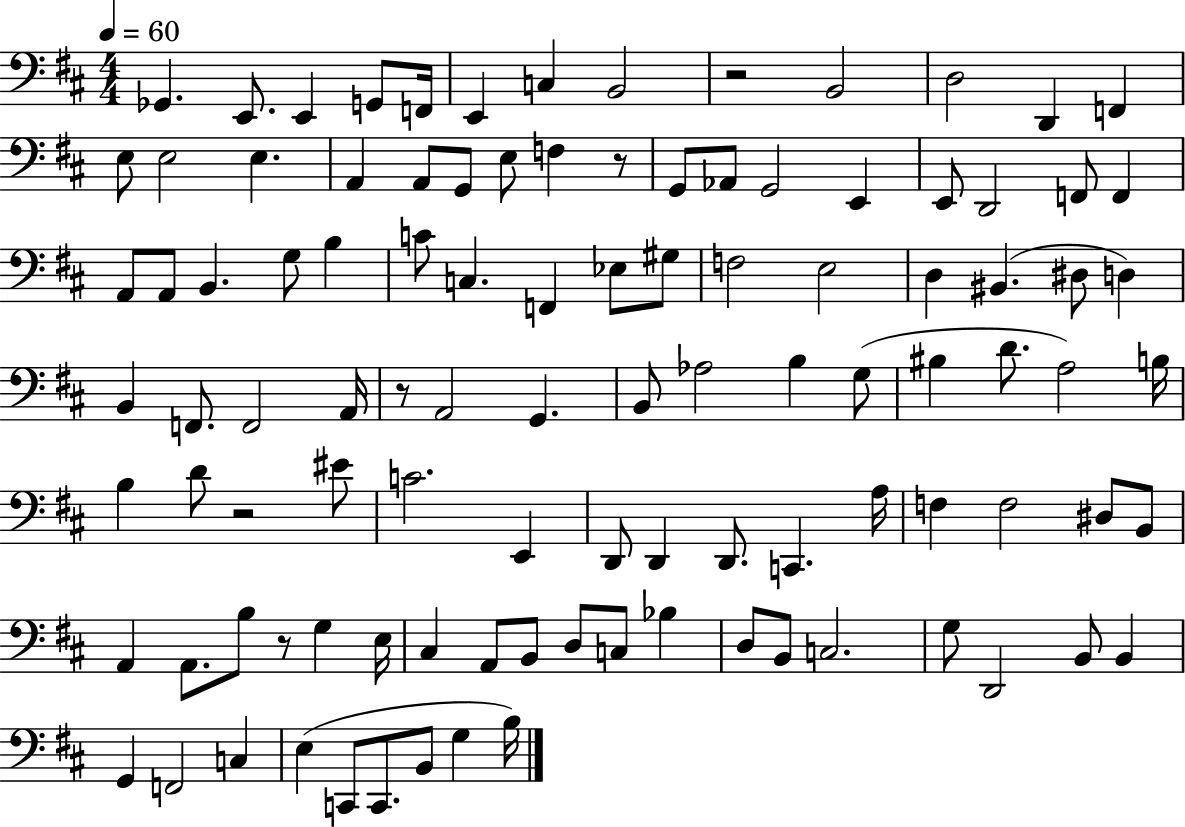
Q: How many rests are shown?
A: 5